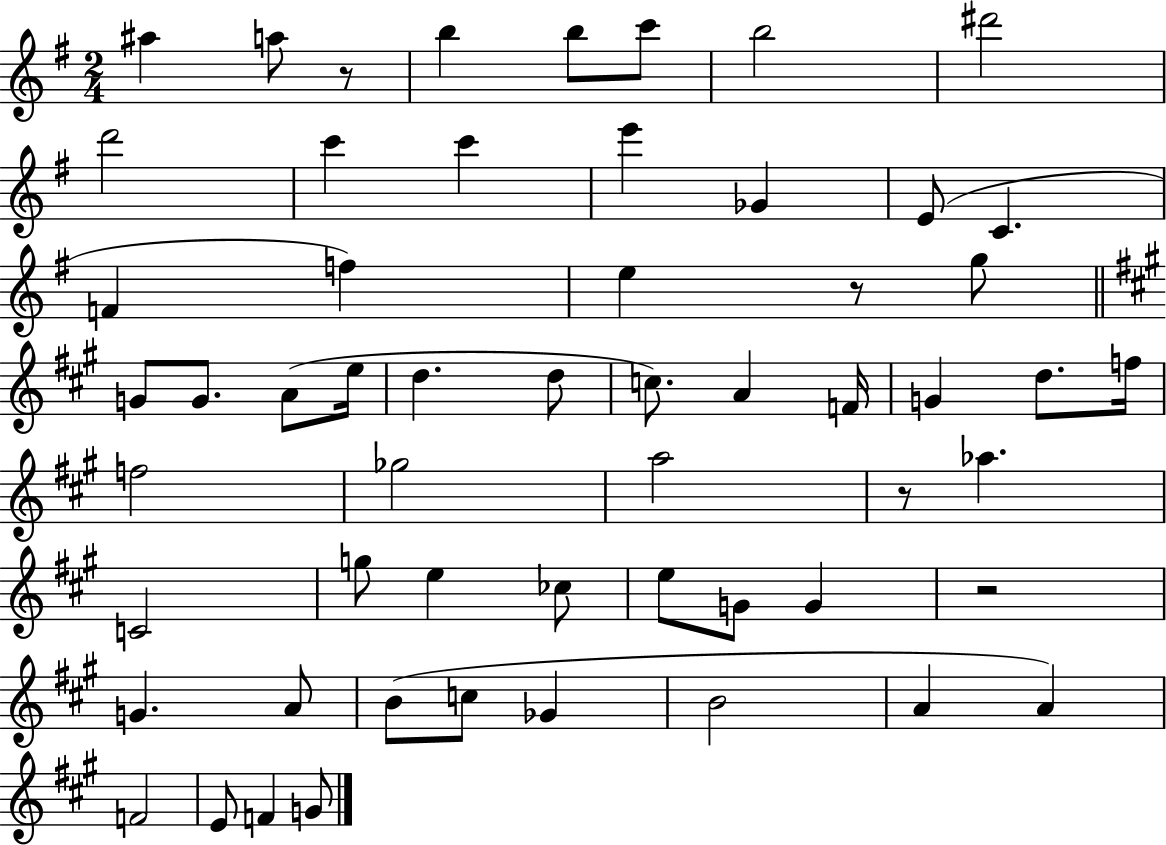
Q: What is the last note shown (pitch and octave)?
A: G4